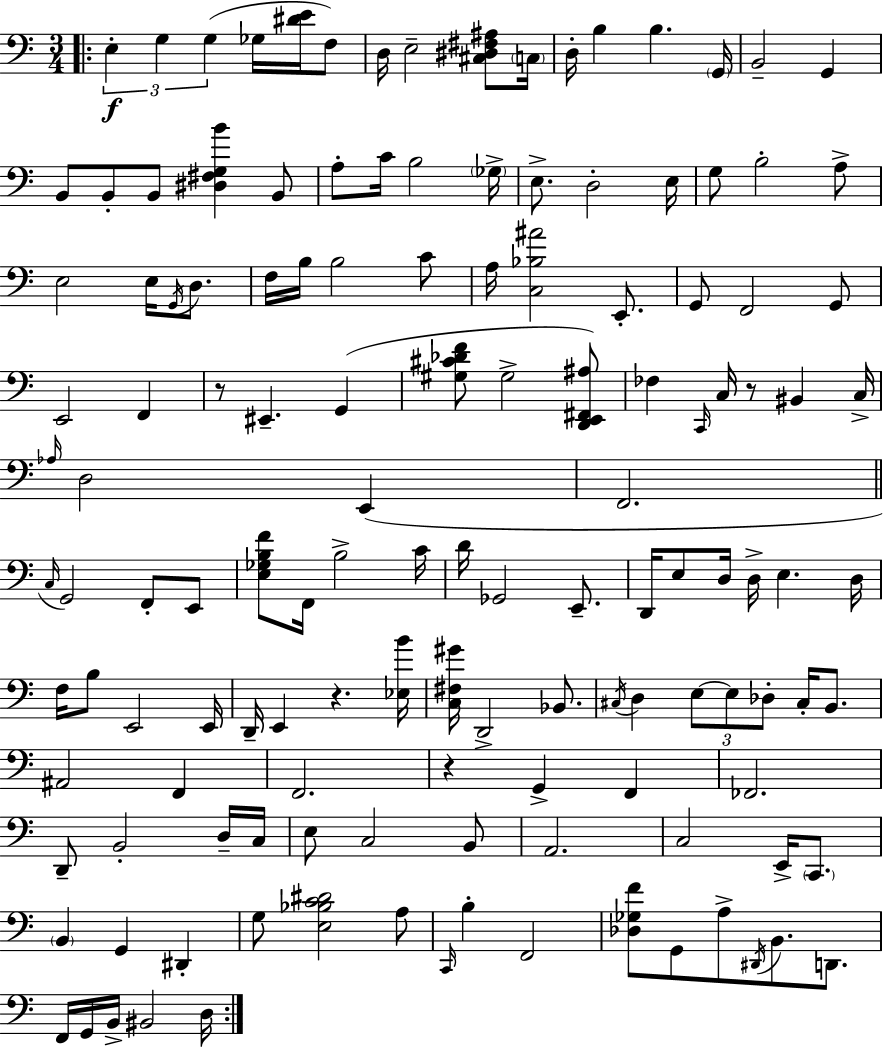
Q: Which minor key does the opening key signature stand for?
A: A minor